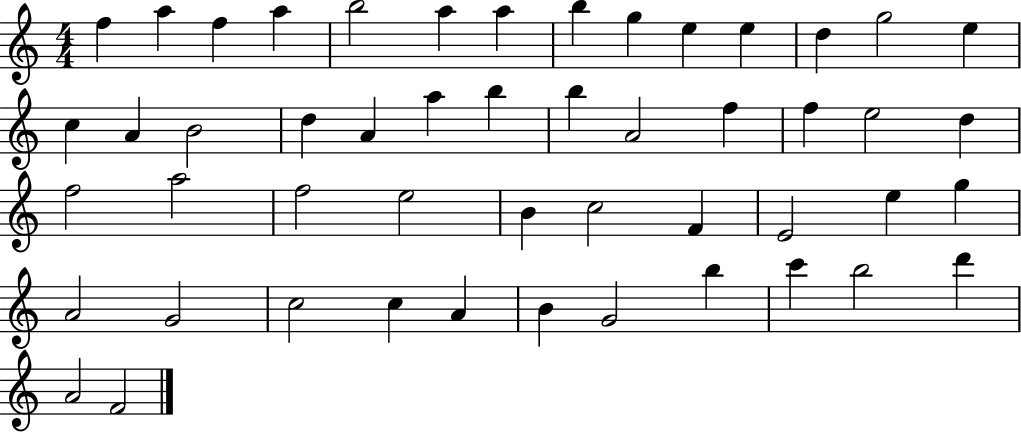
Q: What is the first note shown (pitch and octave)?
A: F5